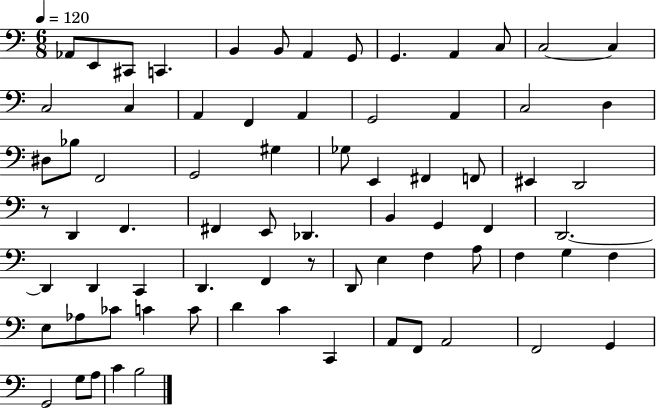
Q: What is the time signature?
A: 6/8